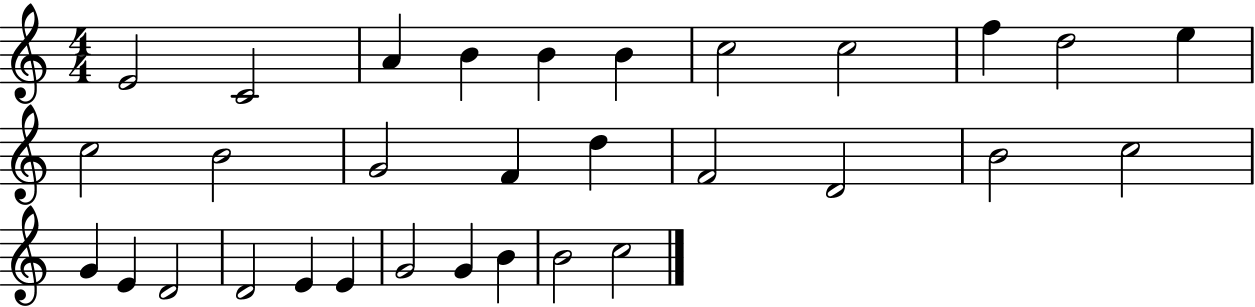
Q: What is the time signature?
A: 4/4